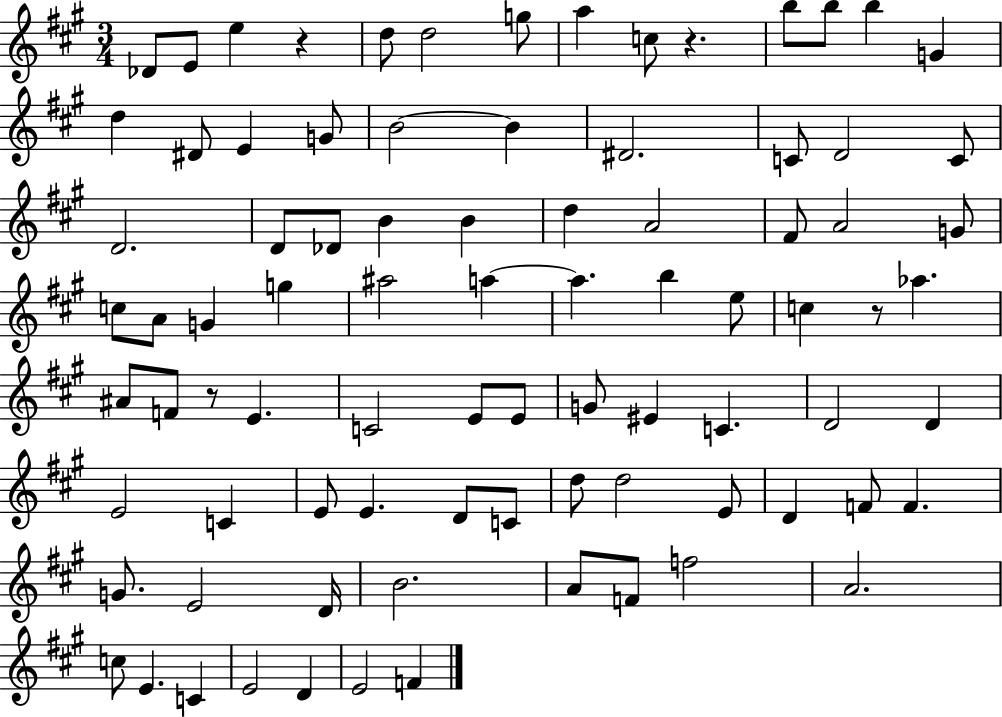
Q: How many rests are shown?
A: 4